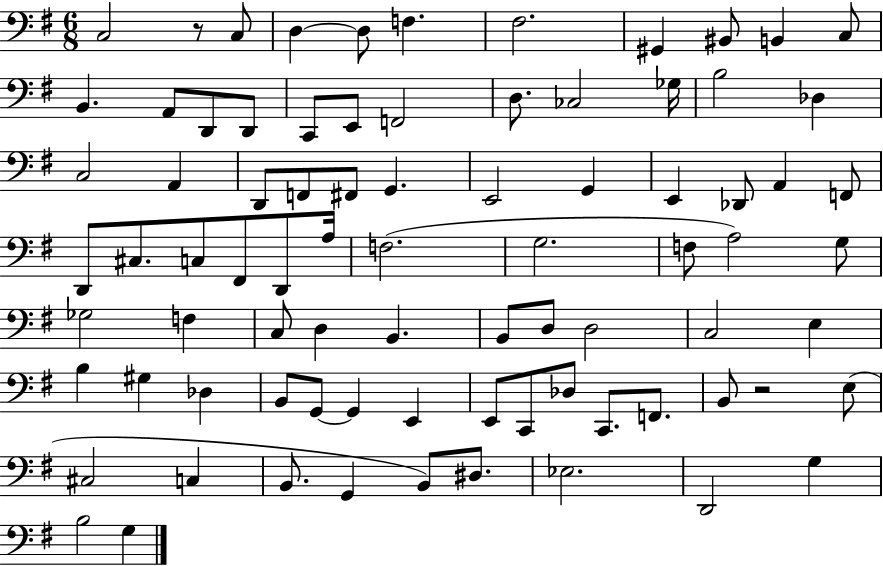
C3/h R/e C3/e D3/q D3/e F3/q. F#3/h. G#2/q B#2/e B2/q C3/e B2/q. A2/e D2/e D2/e C2/e E2/e F2/h D3/e. Cb3/h Gb3/s B3/h Db3/q C3/h A2/q D2/e F2/e F#2/e G2/q. E2/h G2/q E2/q Db2/e A2/q F2/e D2/e C#3/e. C3/e F#2/e D2/e A3/s F3/h. G3/h. F3/e A3/h G3/e Gb3/h F3/q C3/e D3/q B2/q. B2/e D3/e D3/h C3/h E3/q B3/q G#3/q Db3/q B2/e G2/e G2/q E2/q E2/e C2/e Db3/e C2/e. F2/e. B2/e R/h E3/e C#3/h C3/q B2/e. G2/q B2/e D#3/e. Eb3/h. D2/h G3/q B3/h G3/q